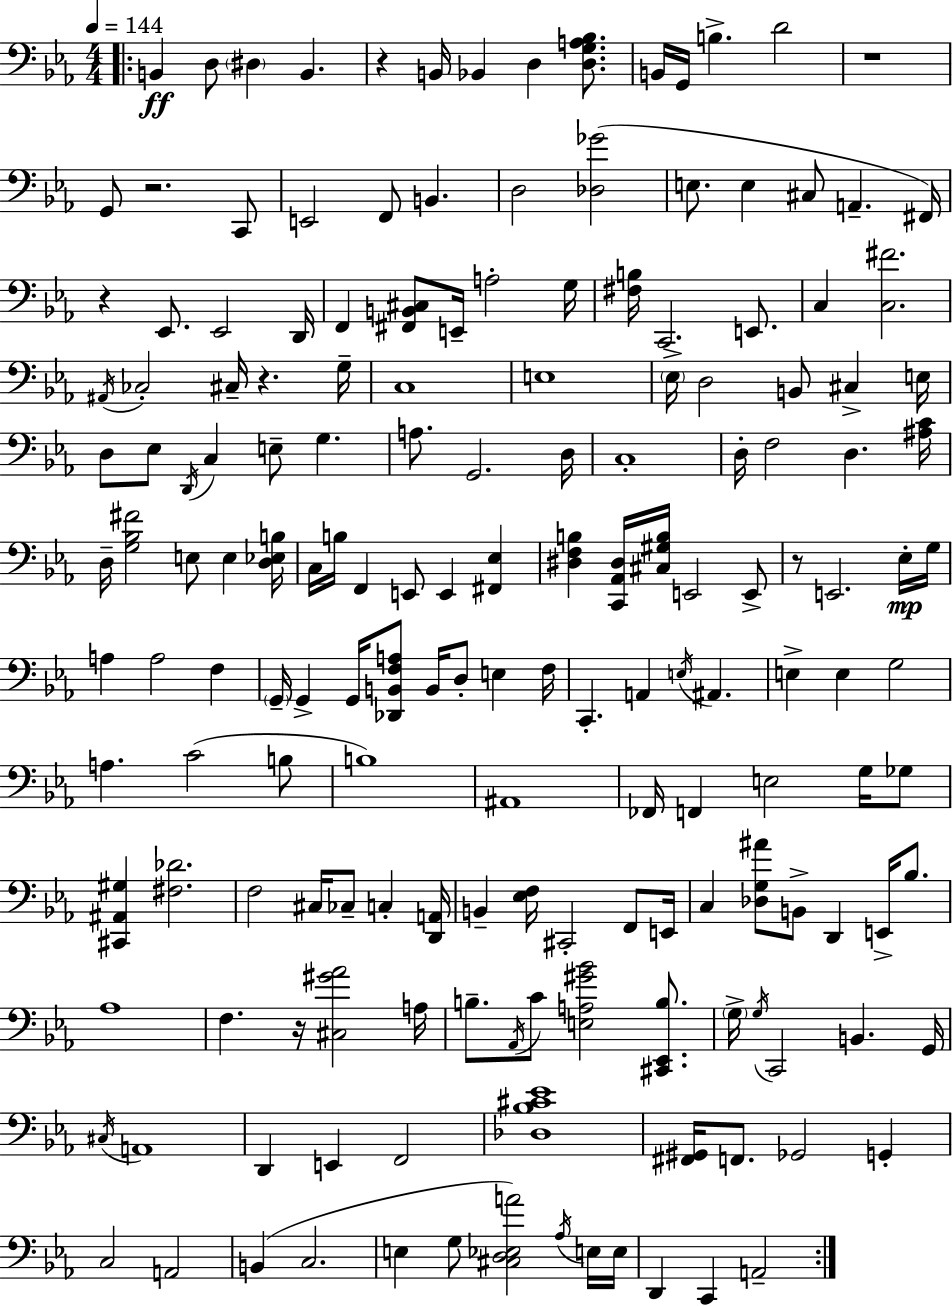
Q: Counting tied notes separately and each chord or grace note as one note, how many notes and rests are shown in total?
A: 171